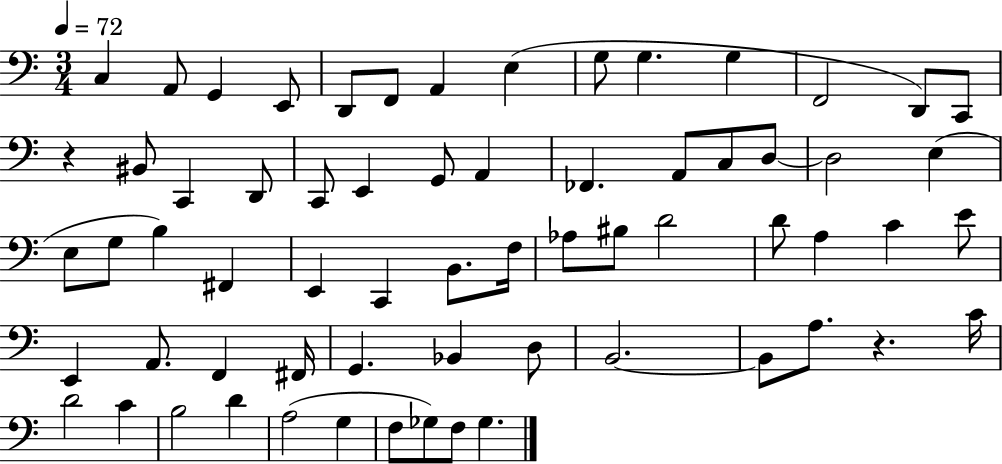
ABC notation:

X:1
T:
M:3/4
L:1/8
Q:1/4=72
K:C clef=bass
C,2 A,, G,,2 E,, | D,, F,, A,,2 (E,2 | G, G,3 G,2 | F,,4 D,,) C,, |
z2 ^B,, C,,2 D,, | C,, E,,2 G,, A,,2 | _F,,3 A,, C, D,- | D,4 (E,2 |
E, G, B,2) ^F,,2 | E,,2 C,,2 B,,3/2 F,/2 | _A, ^B, D4 | D A,2 C2 E |
E,,2 A,,3/2 F,,2 ^F,,/2 | G,,3 _B,,2 D, | B,,6- | B,, A,3/2 z3 C/2 |
D4 C2 | B,4 D2 | (A,4 G,2 | F, _G,) F, _G,3 |]